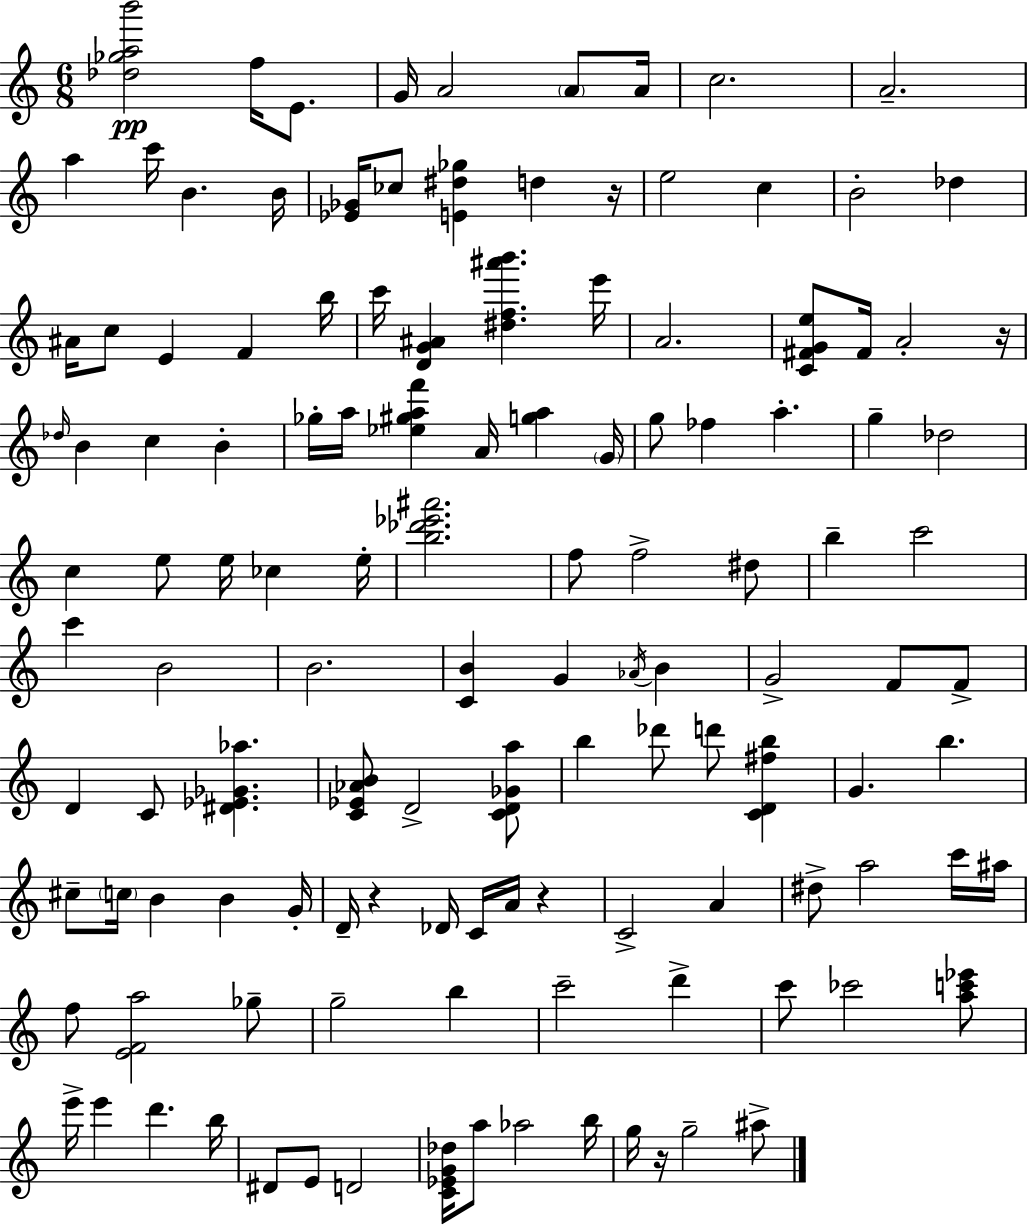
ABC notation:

X:1
T:
M:6/8
L:1/8
K:C
!pp![_d_gab']4 f/2 E3/2 | G/2 A4 A A/2 | c6 | !tenuto!A6 |
a2 c'/2 B3 B/2 | [_E_G]/2 _c [=E^d_g]2 =d2 z/2 | e4 c2 | .B4 _d2 |
^A/2 c E2 F2 b/2 | c'/2 [DG^A]2 [^df^a'b']3 e'/2 | A6 | [C^FGe] ^F/2 .A4 z/2 |
{_d/2} B2 c2 .B2 | ._g/2 a/2 [_e^gaf']2 A/2 [=ga]2 =G/2 | g _f2 .a3 | !tenuto!g2 _d4 |
c2 e e/2 _c2 .e/2 | [b_d'_e'^a']6 | f !accent!f4 ^d | !tenuto!b2 c'4 |
c'2 B4 | B6 | [CB]2 G2 {/_A/2} B2 | !accent!G4 F !accent!F |
D2 C [^D_E_G_a]3 | [C_E_AB] !accent!D4 [CD_G=a] | b2 _d' =d' [C=D^fb]2 | G3 b3 |
!tenuto!^c =c/2 B2 B2 .G/2 | !tenuto!D/2 z2 _D/2 C/2 A/2 z2 | !accent!C4 A2 | !accent!^d a4 c'/2 ^a/2 |
f [EFa]4 !tenuto!_g | !tenuto!g4 b2 | !tenuto!c'4 !accent!d'2 | c' _c'4 [a=c'_e'] |
!accent!e'/2 e'2 d'3 b/2 | ^D E =D4 | [C_EG_d]/2 a _a4 b/2 | g/2 z/2 !tenuto!g4 !accent!^a |]